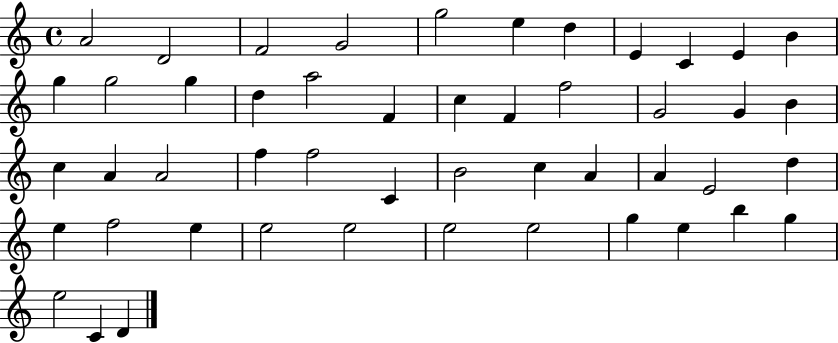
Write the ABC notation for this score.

X:1
T:
M:C
L:1/8
K:C
A4 D4 | F4 G4 | g4 e2 d2 | E2 C2 E2 B2 |
g2 g4 g2 | d2 a4 F2 | c2 F2 f4 | G4 G2 B2 |
c2 A2 A4 | f2 f4 C2 | B4 c2 A2 | A2 E4 d2 |
e2 f4 e2 | e4 e4 | e4 e4 | g2 e2 b2 g2 |
e4 C2 D2 |]